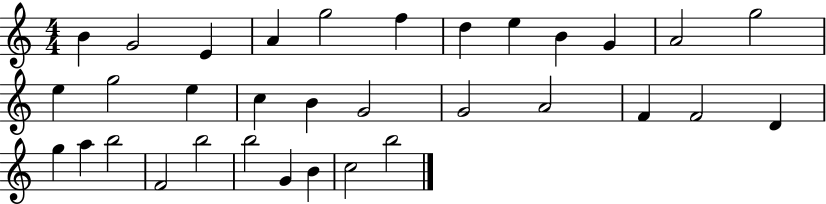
{
  \clef treble
  \numericTimeSignature
  \time 4/4
  \key c \major
  b'4 g'2 e'4 | a'4 g''2 f''4 | d''4 e''4 b'4 g'4 | a'2 g''2 | \break e''4 g''2 e''4 | c''4 b'4 g'2 | g'2 a'2 | f'4 f'2 d'4 | \break g''4 a''4 b''2 | f'2 b''2 | b''2 g'4 b'4 | c''2 b''2 | \break \bar "|."
}